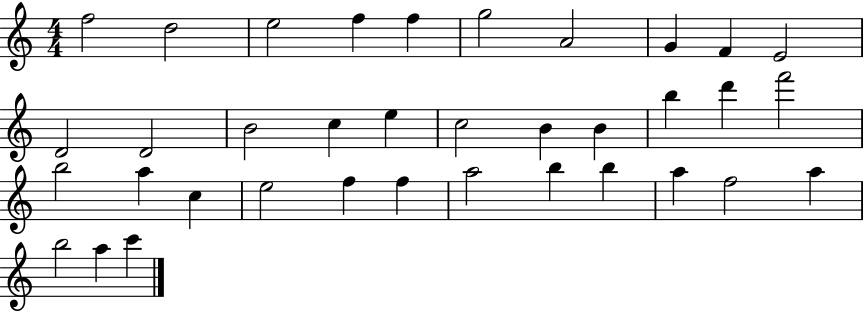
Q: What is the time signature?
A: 4/4